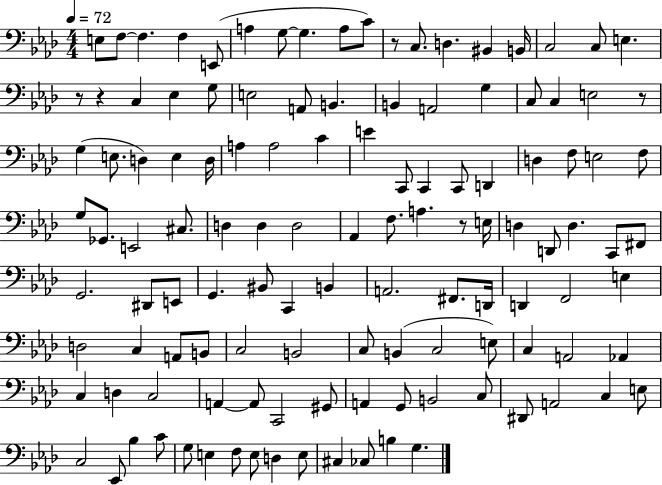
X:1
T:
M:4/4
L:1/8
Q:1/4=72
K:Ab clef=bass
=E, F,- F,3 F,2 (=E,, | =A,2 G,- G,3 =A, C) | z C,3/2 =D,3 ^B,,2 =B,,/2 | C,4 C, =E,3 |
z z2 C,2 E,2 G, | =E,4 =A,, =B,,3 | =B,,2 =A,,4 G,2 | C, C,2 =E,4 z |
(G,2 =E,3/2 =D,2) =E,2 =D,/2 | =A,2 =A,4 C2 | =E2 C,, C,,2 C,, =D,,2 | =D,2 F, =E,4 F, |
G, _G,,3/2 =E,,4 ^C,3/2 | =D,2 =D,2 =D,4 | A,,2 F,3/2 =A,3 z =E,/2 | =D,2 =D,, =D,3 C,, ^F,, |
G,,6 ^D,, =E,, | G,,3 ^B,, C,,2 =B,,2 | =A,,6 ^F,,3/2 =D,,/2 | =D,,2 F,,4 =E,2 |
=D,4 C,2 =A,, =B,, | C,4 =B,,4 | C, (=B,,2 C,4 =E,) | C,2 =A,,4 _A,,2 |
C,2 =D,2 C,4 | =A,,2- =A,, C,,4 ^G,, | =A,,2 G,, =B,,4 C, | ^D,, =A,,4 C,2 =E, |
C,4 E,, B,2 C | G, =E,2 F, =E, =D,2 =E, | ^C,2 _C, =B,2 G,3 |]